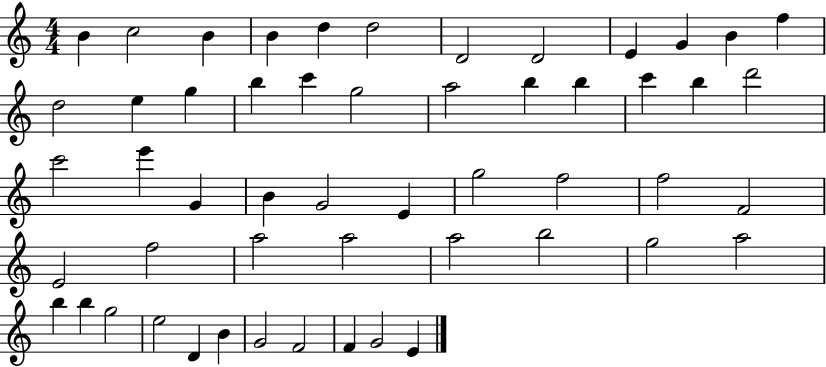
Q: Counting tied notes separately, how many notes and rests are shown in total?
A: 53